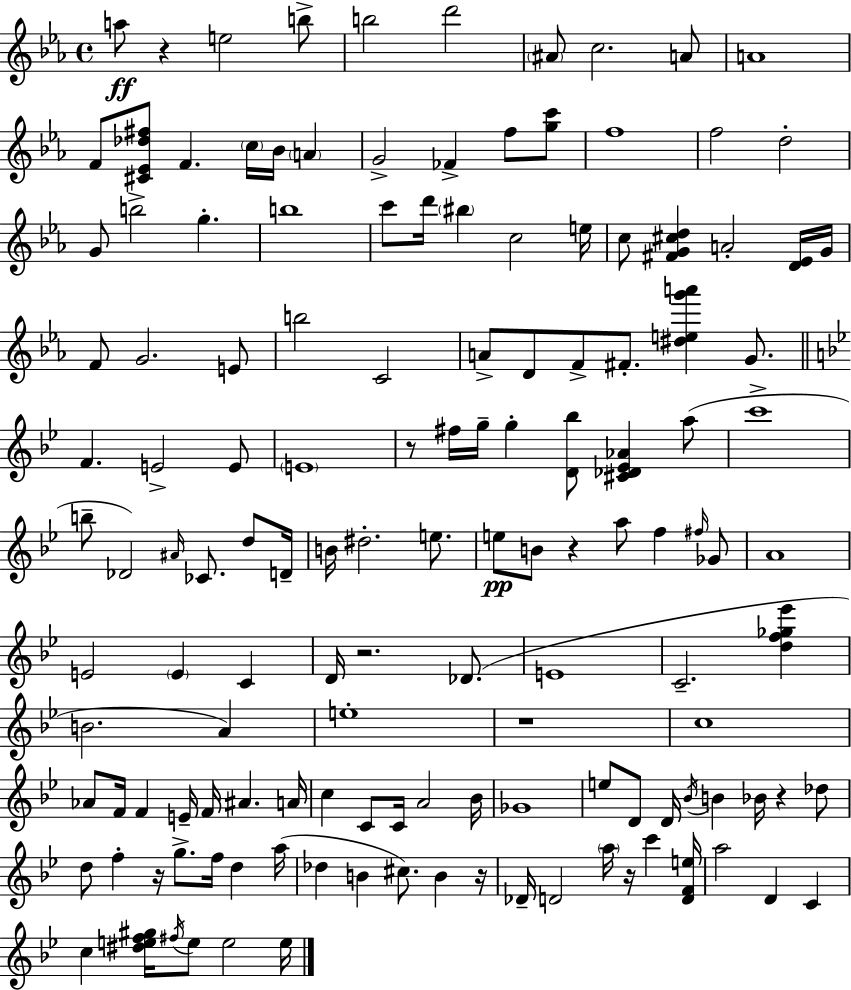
A5/e R/q E5/h B5/e B5/h D6/h A#4/e C5/h. A4/e A4/w F4/e [C#4,Eb4,Db5,F#5]/e F4/q. C5/s Bb4/s A4/q G4/h Fb4/q F5/e [G5,C6]/e F5/w F5/h D5/h G4/e B5/h G5/q. B5/w C6/e D6/s B#5/q C5/h E5/s C5/e [F#4,G4,C#5,D5]/q A4/h [D4,Eb4]/s G4/s F4/e G4/h. E4/e B5/h C4/h A4/e D4/e F4/e F#4/e. [D#5,E5,G6,A6]/q G4/e. F4/q. E4/h E4/e E4/w R/e F#5/s G5/s G5/q [D4,Bb5]/e [C#4,Db4,Eb4,Ab4]/q A5/e C6/w B5/e Db4/h {A#4/s} Cb4/e. D5/e D4/s B4/s D#5/h. E5/e. E5/e B4/e R/q A5/e F5/q {F#5/s} Gb4/e A4/w E4/h E4/q C4/q D4/s R/h. Db4/e. E4/w C4/h. [D5,F5,Gb5,Eb6]/q B4/h. A4/q E5/w R/w C5/w Ab4/e F4/s F4/q E4/s F4/s A#4/q. A4/s C5/q C4/e C4/s A4/h Bb4/s Gb4/w E5/e D4/e D4/s {Bb4/s} B4/q Bb4/s R/q Db5/e D5/e F5/q R/s G5/e. F5/s D5/q A5/s Db5/q B4/q C#5/e. B4/q R/s Db4/s D4/h A5/s R/s C6/q [D4,F4,E5]/s A5/h D4/q C4/q C5/q [D#5,E5,F5,G#5]/s {F#5/s} E5/e E5/h E5/s